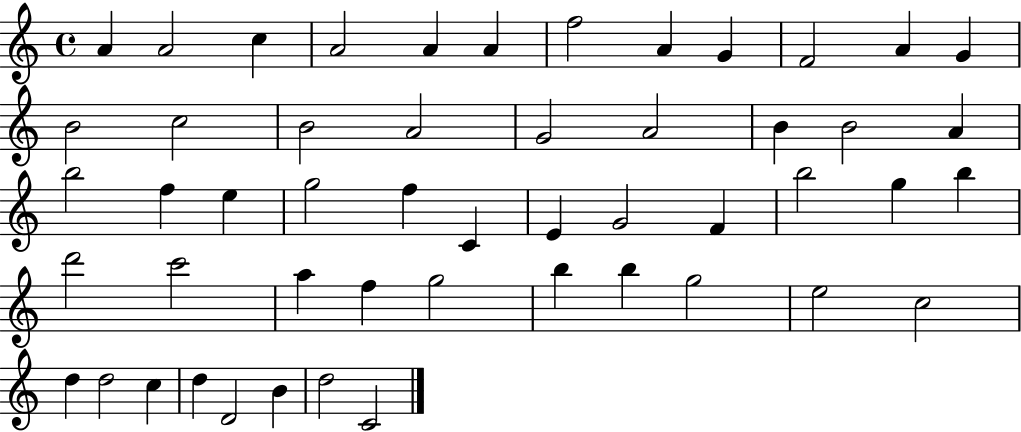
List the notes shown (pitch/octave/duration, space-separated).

A4/q A4/h C5/q A4/h A4/q A4/q F5/h A4/q G4/q F4/h A4/q G4/q B4/h C5/h B4/h A4/h G4/h A4/h B4/q B4/h A4/q B5/h F5/q E5/q G5/h F5/q C4/q E4/q G4/h F4/q B5/h G5/q B5/q D6/h C6/h A5/q F5/q G5/h B5/q B5/q G5/h E5/h C5/h D5/q D5/h C5/q D5/q D4/h B4/q D5/h C4/h